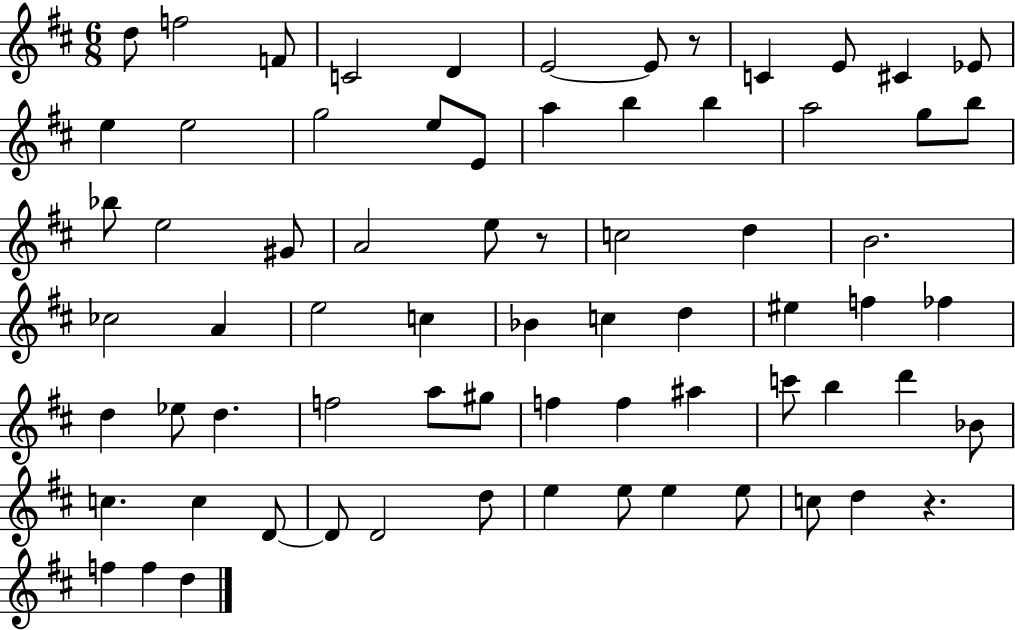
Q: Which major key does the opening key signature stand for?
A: D major